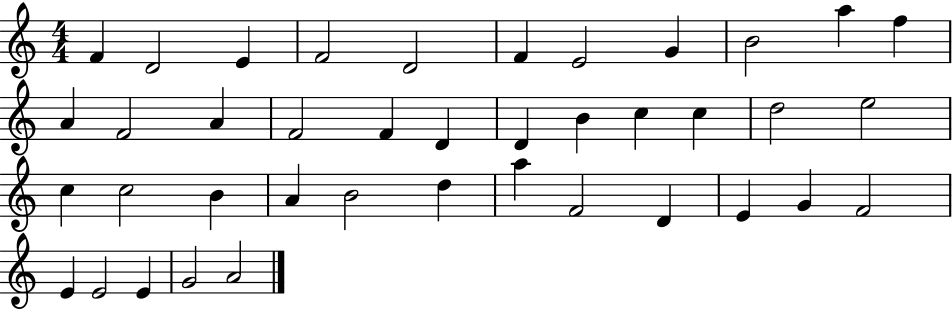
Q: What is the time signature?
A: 4/4